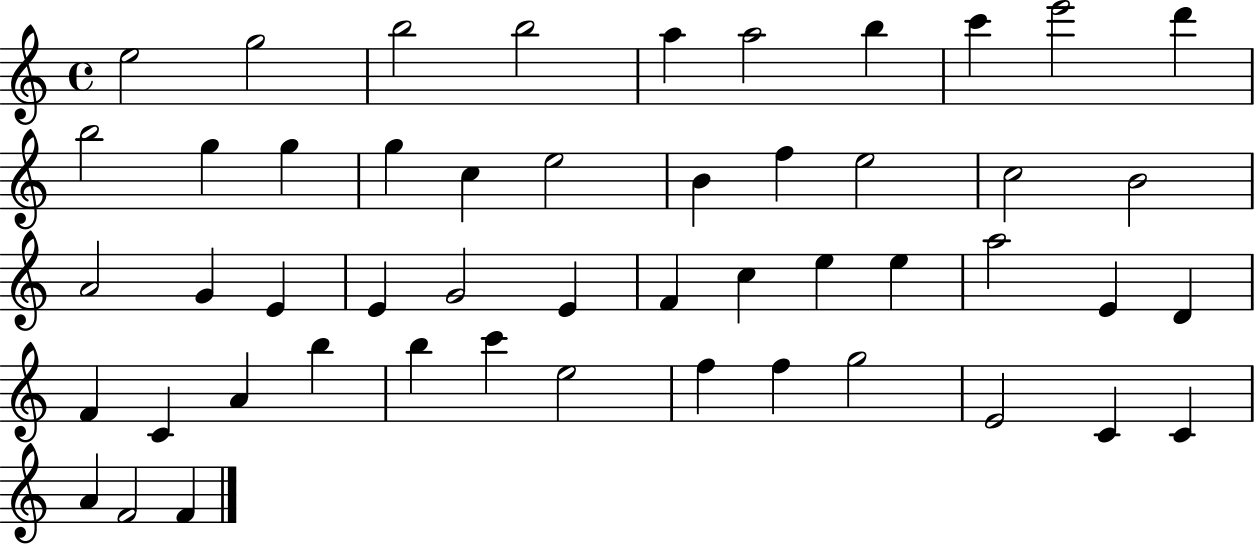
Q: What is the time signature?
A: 4/4